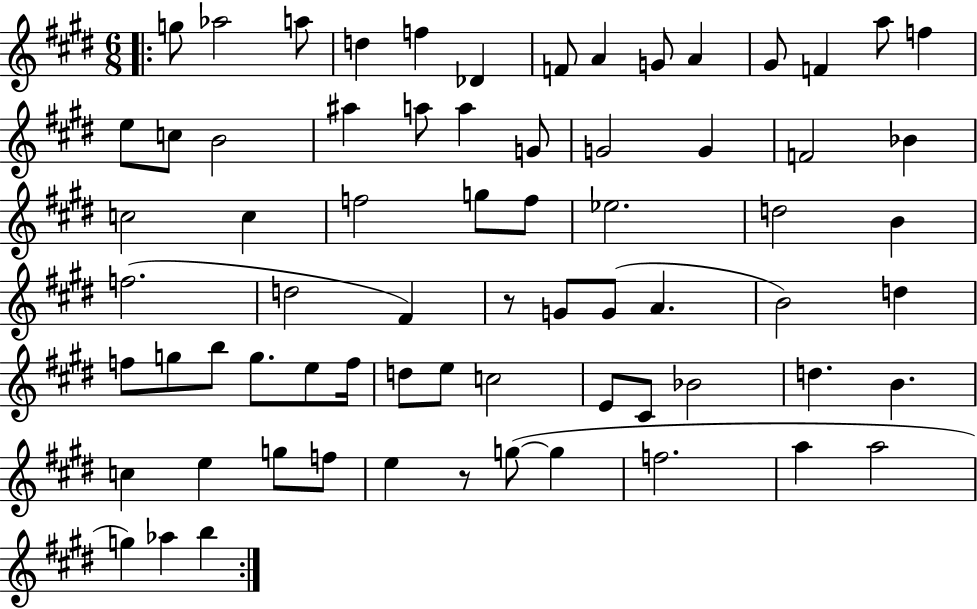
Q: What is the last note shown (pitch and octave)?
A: B5